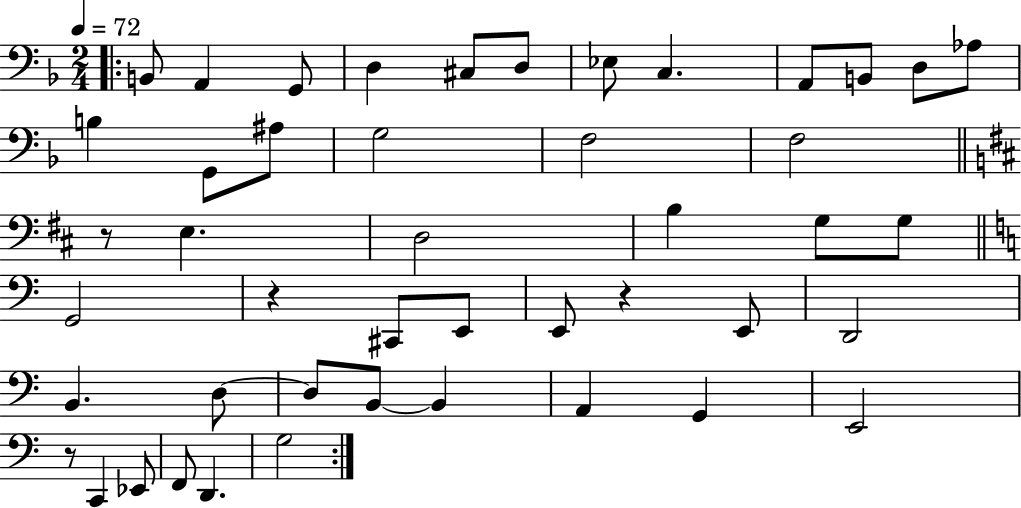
{
  \clef bass
  \numericTimeSignature
  \time 2/4
  \key f \major
  \tempo 4 = 72
  \repeat volta 2 { \bar ".|:" b,8 a,4 g,8 | d4 cis8 d8 | ees8 c4. | a,8 b,8 d8 aes8 | \break b4 g,8 ais8 | g2 | f2 | f2 | \break \bar "||" \break \key d \major r8 e4. | d2 | b4 g8 g8 | \bar "||" \break \key c \major g,2 | r4 cis,8 e,8 | e,8 r4 e,8 | d,2 | \break b,4. d8~ | d8 b,8~ b,4 | a,4 g,4 | e,2 | \break r8 c,4 ees,8 | f,8 d,4. | g2 | }
}